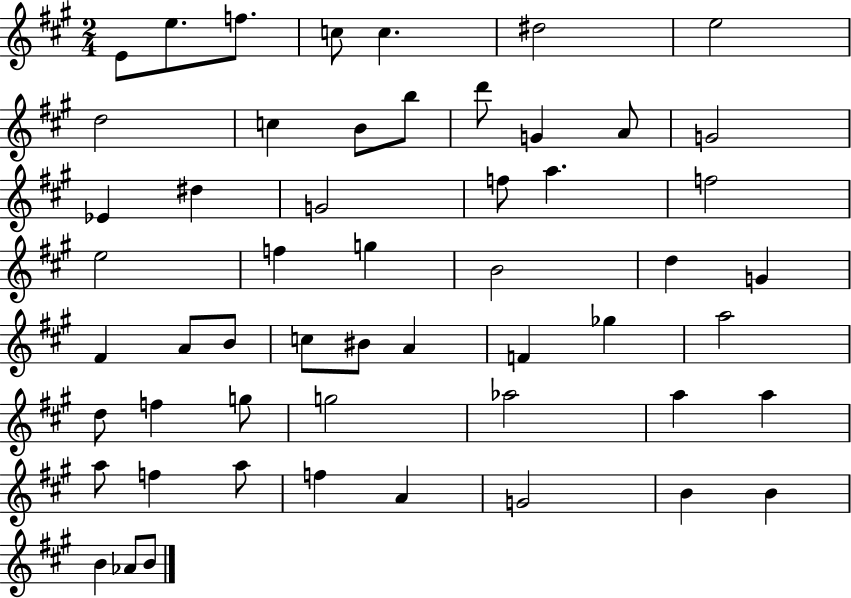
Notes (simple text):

E4/e E5/e. F5/e. C5/e C5/q. D#5/h E5/h D5/h C5/q B4/e B5/e D6/e G4/q A4/e G4/h Eb4/q D#5/q G4/h F5/e A5/q. F5/h E5/h F5/q G5/q B4/h D5/q G4/q F#4/q A4/e B4/e C5/e B#4/e A4/q F4/q Gb5/q A5/h D5/e F5/q G5/e G5/h Ab5/h A5/q A5/q A5/e F5/q A5/e F5/q A4/q G4/h B4/q B4/q B4/q Ab4/e B4/e